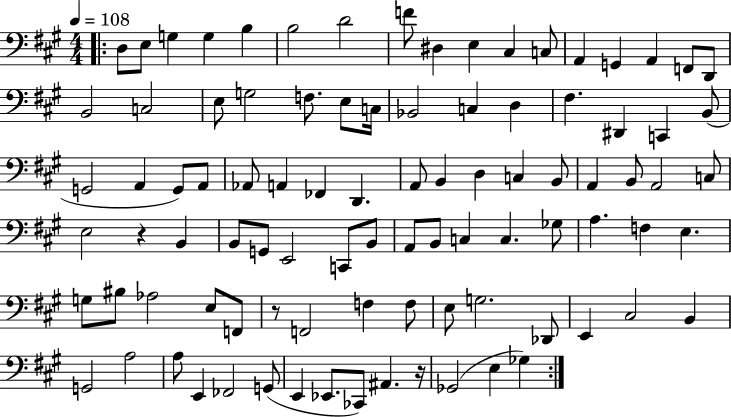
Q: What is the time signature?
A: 4/4